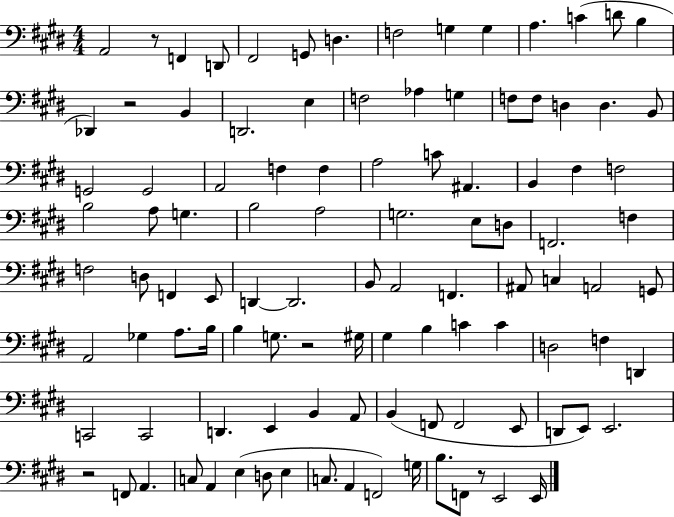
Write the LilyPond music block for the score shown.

{
  \clef bass
  \numericTimeSignature
  \time 4/4
  \key e \major
  a,2 r8 f,4 d,8 | fis,2 g,8 d4. | f2 g4 g4 | a4. c'4( d'8 b4 | \break des,4) r2 b,4 | d,2. e4 | f2 aes4 g4 | f8 f8 d4 d4. b,8 | \break g,2 g,2 | a,2 f4 f4 | a2 c'8 ais,4. | b,4 fis4 f2 | \break b2 a8 g4. | b2 a2 | g2. e8 d8 | f,2. f4 | \break f2 d8 f,4 e,8 | d,4~ d,2. | b,8 a,2 f,4. | ais,8 c4 a,2 g,8 | \break a,2 ges4 a8. b16 | b4 g8. r2 gis16 | gis4 b4 c'4 c'4 | d2 f4 d,4 | \break c,2 c,2 | d,4. e,4 b,4 a,8 | b,4( f,8 f,2 e,8 | d,8 e,8) e,2. | \break r2 f,8 a,4. | c8 a,4 e4( d8 e4 | c8. a,4 f,2) g16 | b8. f,8 r8 e,2 e,16 | \break \bar "|."
}